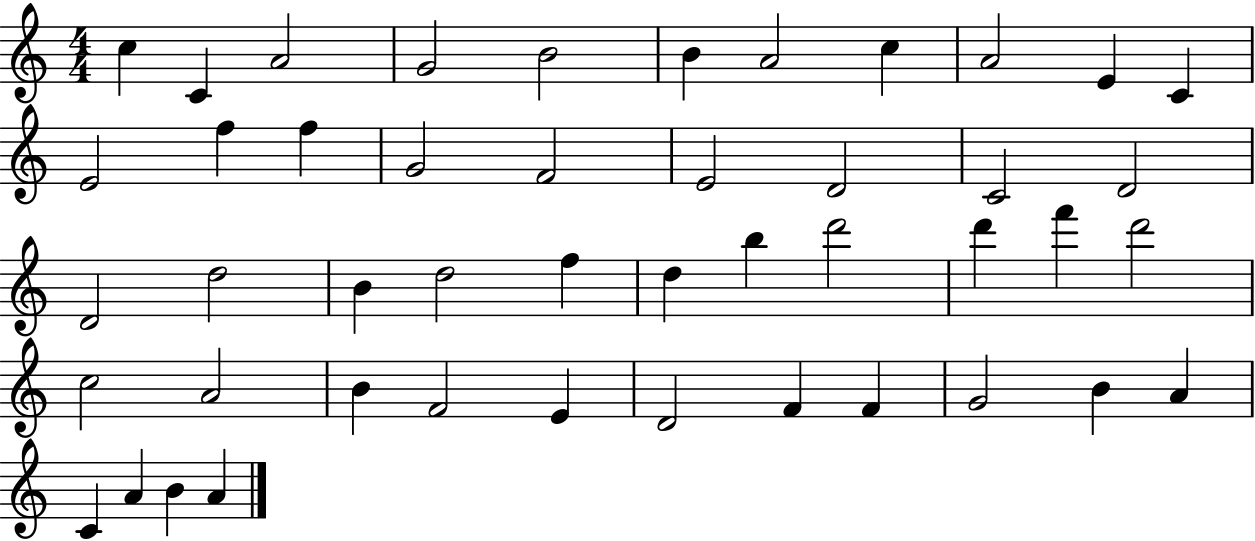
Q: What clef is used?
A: treble